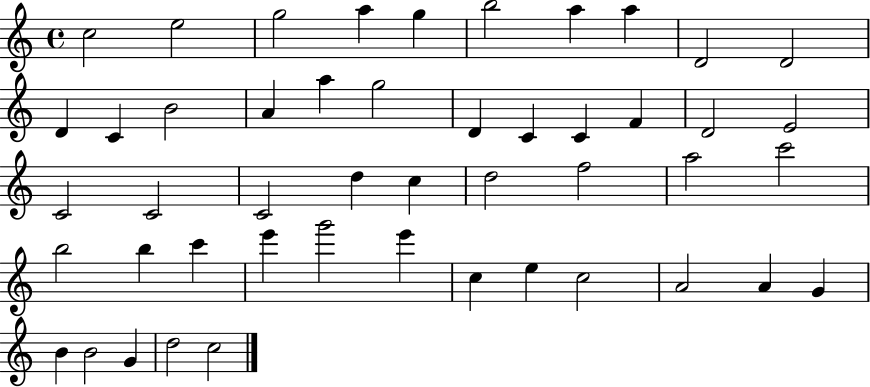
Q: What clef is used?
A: treble